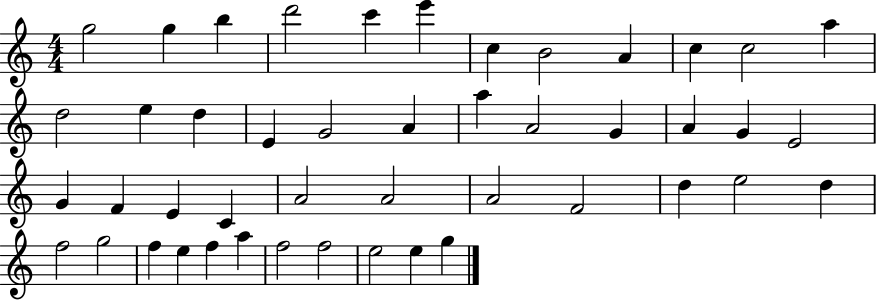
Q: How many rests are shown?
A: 0